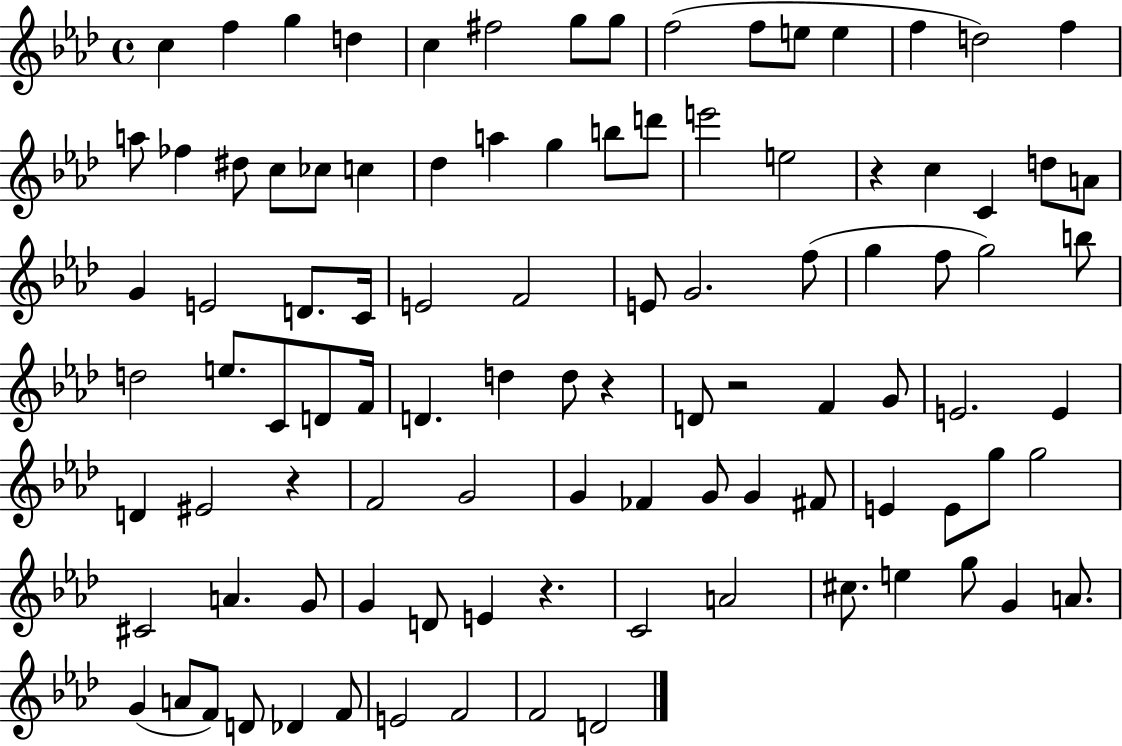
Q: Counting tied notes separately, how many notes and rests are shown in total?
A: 99